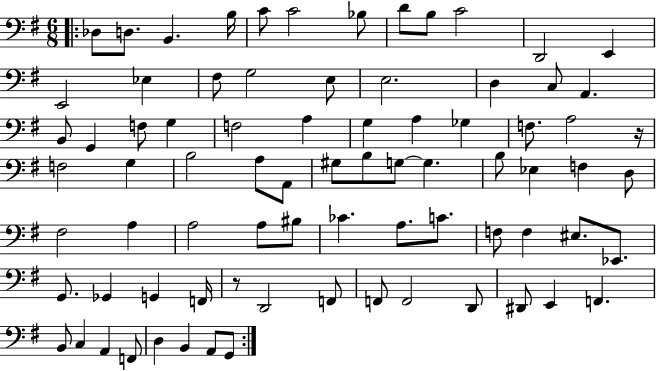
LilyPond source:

{
  \clef bass
  \numericTimeSignature
  \time 6/8
  \key g \major
  \repeat volta 2 { \bar ".|:" des8 d8. b,4. b16 | c'8 c'2 bes8 | d'8 b8 c'2 | d,2 e,4 | \break e,2 ees4 | fis8 g2 e8 | e2. | d4 c8 a,4. | \break b,8 g,4 f8 g4 | f2 a4 | g4 a4 ges4 | f8. a2 r16 | \break f2 g4 | b2 a8 a,8 | gis8 b8 g8~ g4. | b8 ees4 f4 d8 | \break fis2 a4 | a2 a8 bis8 | ces'4. a8. c'8. | f8 f4 eis8. ees,8. | \break g,8. ges,4 g,4 f,16 | r8 d,2 f,8 | f,8 f,2 d,8 | dis,8 e,4 f,4. | \break b,8 c4 a,4 f,8 | d4 b,4 a,8 g,8 | }
}